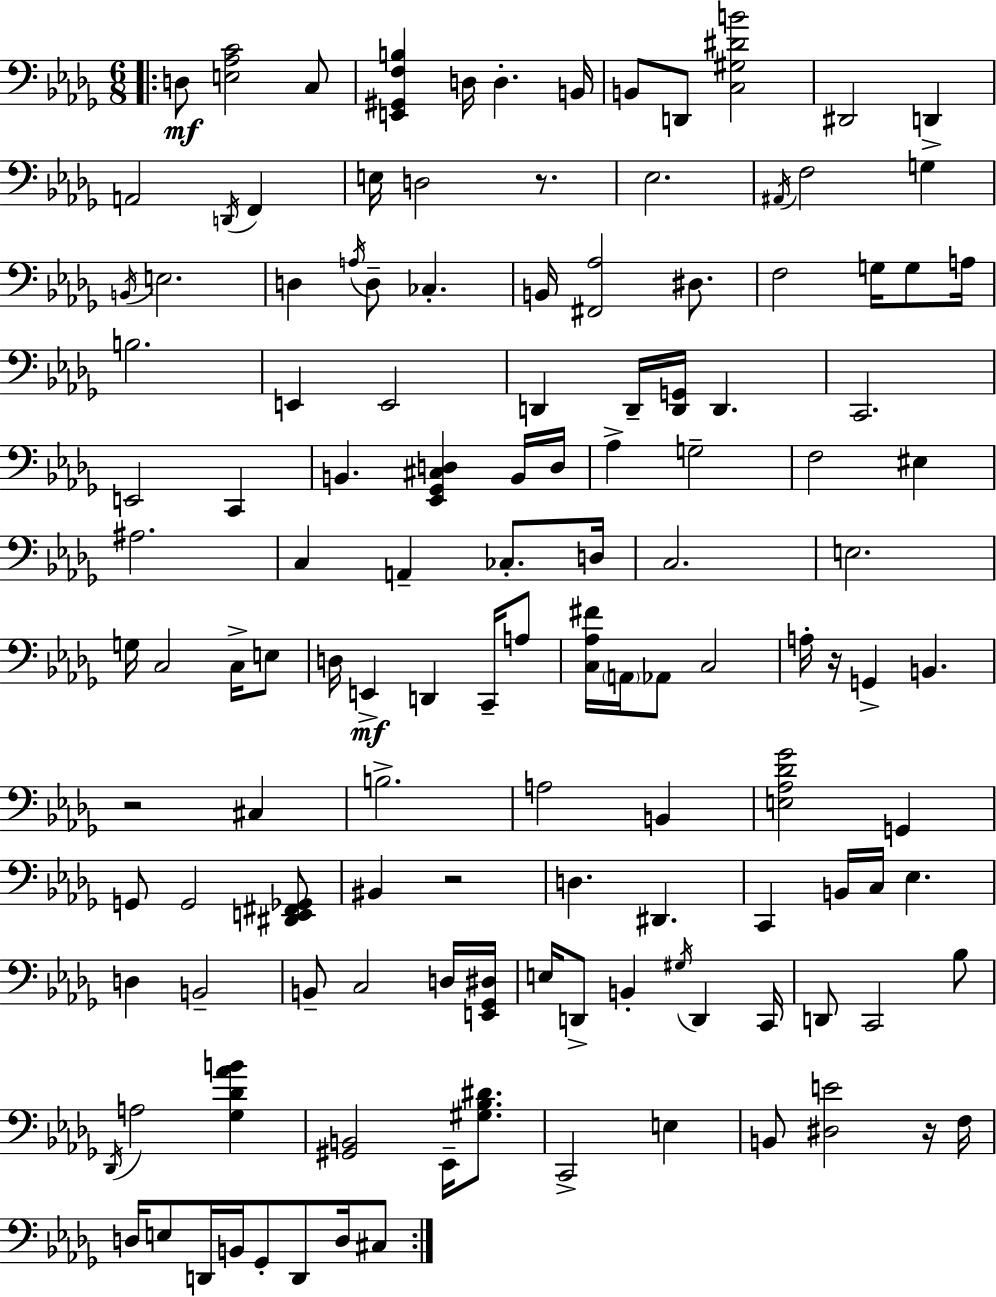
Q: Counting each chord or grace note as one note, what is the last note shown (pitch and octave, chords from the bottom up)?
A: C#3